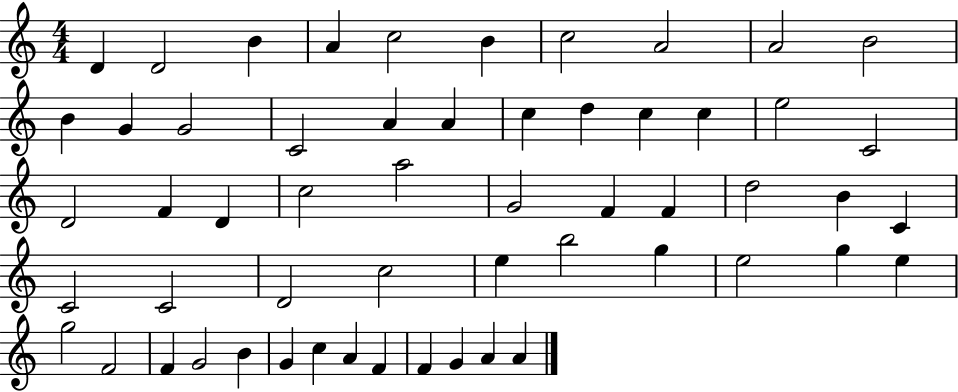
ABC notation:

X:1
T:
M:4/4
L:1/8
K:C
D2 D4 B2 | A2 c4 B2 | c4 A4 | A4 B4 |
B2 G2 G4 | C4 A2 A2 | c2 d2 c2 c2 | e4 C4 |
D4 F2 D2 | c4 a4 | G4 F2 F2 | d4 B2 C2 |
C4 C4 | D4 c4 | e2 b4 g2 | e4 g2 e2 |
g4 F4 | F2 G4 B2 | G2 c2 A2 F2 | F2 G2 A2 A2 |]